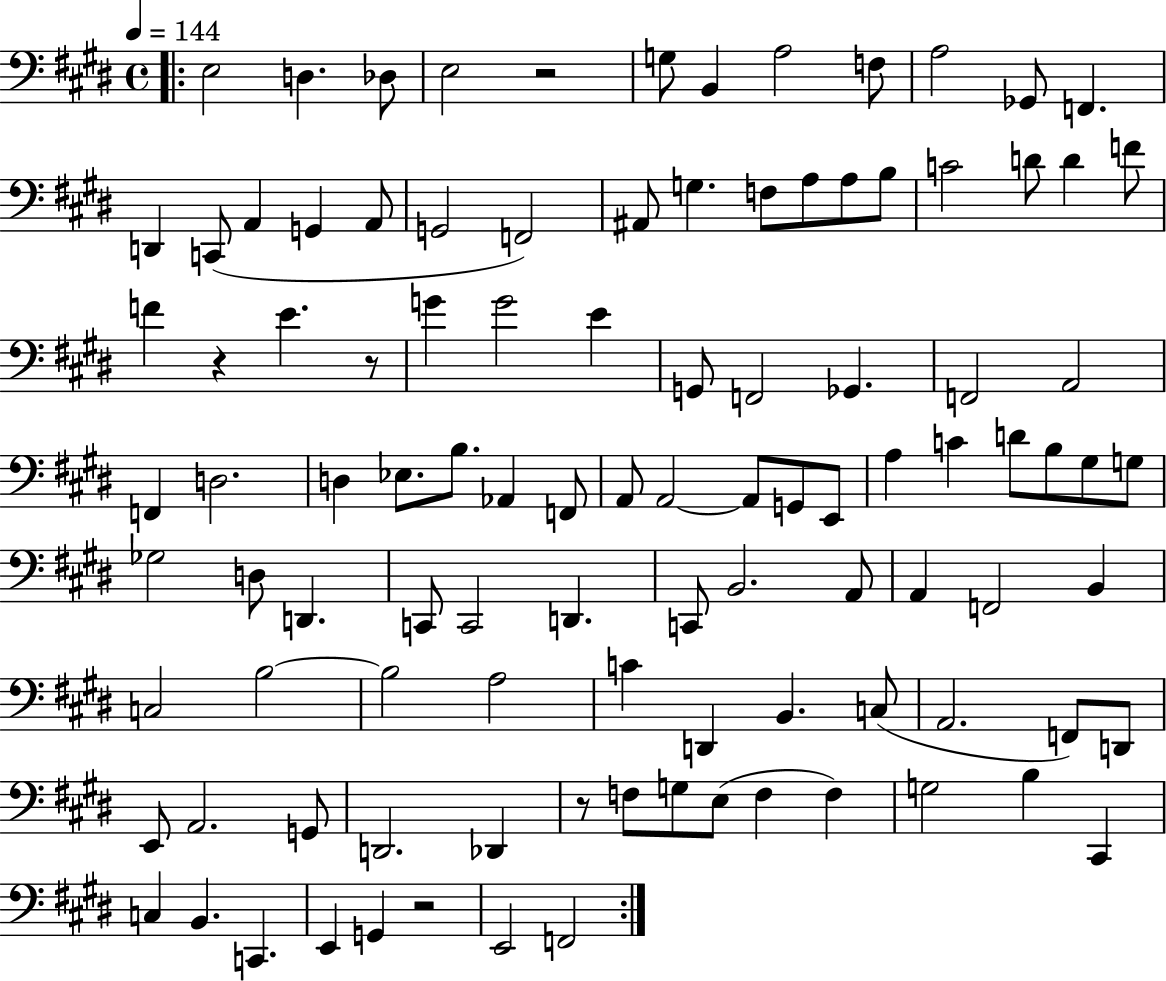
X:1
T:
M:C
L:1/8
Q:1/4=144
K:E clef=bass
|: E,4 =D,3 _D, | E,4 z4 | =G, B,,2 A,4 =F, | A,4 _G,, =F,,3 |
=D,,2 (=C,, A,,2 =G,,2 A,, | =G,,4 =F,,4) | ^A,, =G,3 =F, =A, =A, B, | =C4 =D =D2 =F |
=F2 z2 E3 z | =G2 =G4 E2 | =G,, =F,,4 _G,,3 | =F,,4 A,,4 |
=F,,2 =D,6 | =D,2 _E,3/2 B,3/2 _A,,2 =F,, | A,, A,,4- A,, =G,, E,, | A,2 =C2 =D B, G, =G, |
_G,4 =D, =D,,3 | =C,, =C,,4 =D,,3 | =C,, B,,6 A,, | A,,2 =F,,4 B,,2 |
=C,4 B,4- | B,4 A,4 | =C2 =D,,2 B,,3 (=C, | A,,6 =F,,) =D,, |
E,, A,,6 =G,, | =D,,6 _D,,2 | z =F, =G, (E, =F,2 =F,2) | =G,4 B,2 C,,2 |
=C,2 B,,3 =C,,3 | E,,2 =G,,2 z4 | E,,4 =F,,4 :|